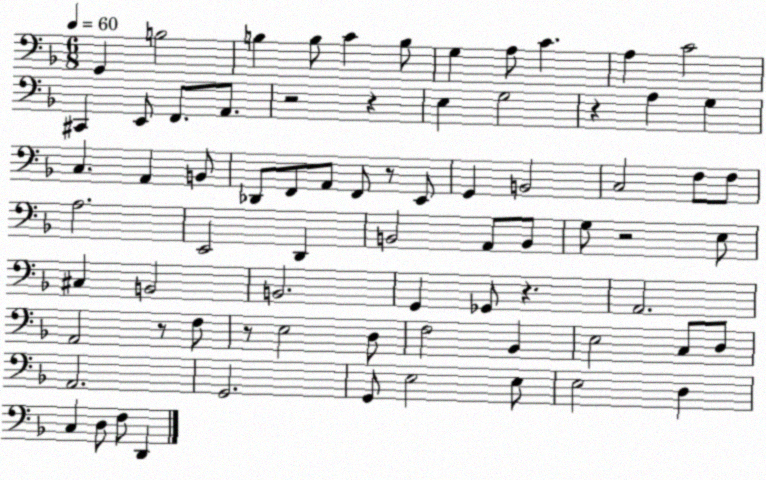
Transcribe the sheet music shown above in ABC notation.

X:1
T:
M:6/8
L:1/8
Q:1/4=60
K:F clef=bass
G,,2 =B,4 | =B,2 =B, C2 =B, | G,2 A, C3 | A,2 C4 |
^C,,2 E,, F,,3/2 A,,3/2 | z4 z2 | E,2 G,4 | z2 A,2 G,2 |
C,3 A,,2 =B,, | _D,, F,, A,, F,, z E,, | G,,2 =B,,4 | C,4 F, F, |
A,6 | E,,4 D,,2 | =B,,4 A,, =B,, | G, z4 E, |
^C,2 =B,,4 | =B,,6 | G,,2 _G,, z3 | A,,6 |
A,,4 z F, | z E,4 D, | F,4 B,,2 | E,4 C, D, |
A,,6 | G,,6 | G,, E,4 E, | E,4 D,2 |
C,2 D, F, D,,2 |]